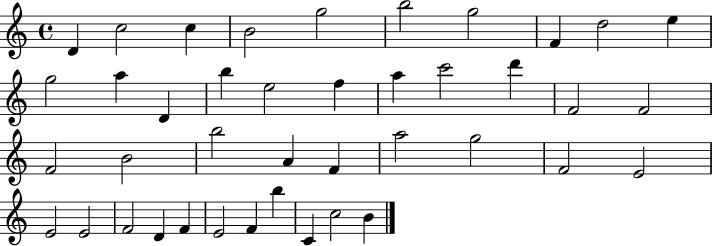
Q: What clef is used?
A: treble